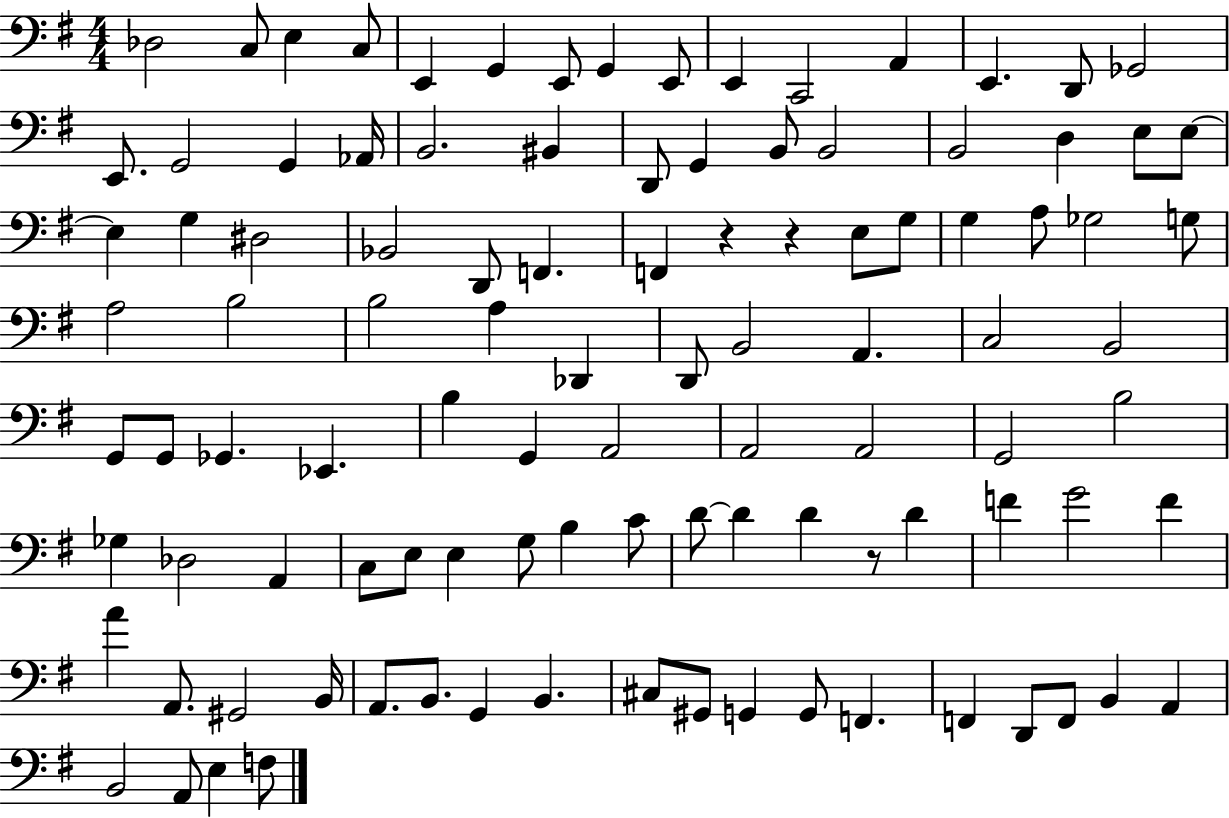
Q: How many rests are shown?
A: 3